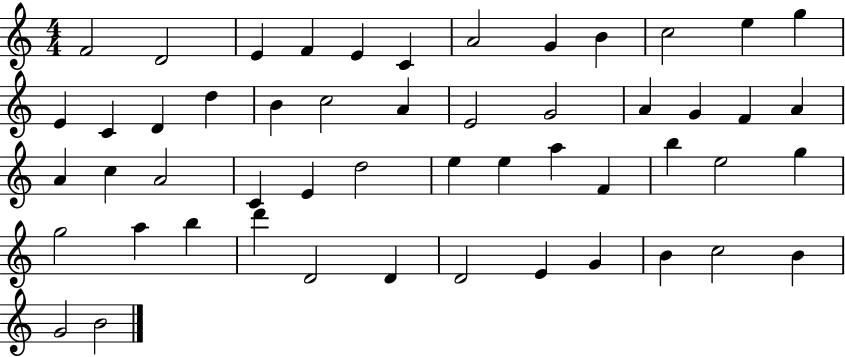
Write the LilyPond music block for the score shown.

{
  \clef treble
  \numericTimeSignature
  \time 4/4
  \key c \major
  f'2 d'2 | e'4 f'4 e'4 c'4 | a'2 g'4 b'4 | c''2 e''4 g''4 | \break e'4 c'4 d'4 d''4 | b'4 c''2 a'4 | e'2 g'2 | a'4 g'4 f'4 a'4 | \break a'4 c''4 a'2 | c'4 e'4 d''2 | e''4 e''4 a''4 f'4 | b''4 e''2 g''4 | \break g''2 a''4 b''4 | d'''4 d'2 d'4 | d'2 e'4 g'4 | b'4 c''2 b'4 | \break g'2 b'2 | \bar "|."
}